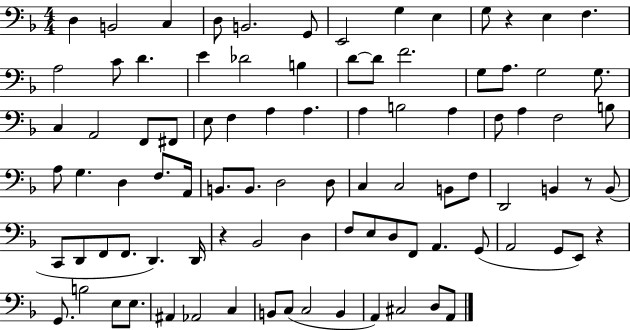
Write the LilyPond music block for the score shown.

{
  \clef bass
  \numericTimeSignature
  \time 4/4
  \key f \major
  d4 b,2 c4 | d8 b,2. g,8 | e,2 g4 e4 | g8 r4 e4 f4. | \break a2 c'8 d'4. | e'4 des'2 b4 | d'8~ d'8 f'2. | g8 a8. g2 g8. | \break c4 a,2 f,8 fis,8 | e8 f4 a4 a4. | a4 b2 a4 | f8 a4 f2 b8 | \break a8 g4. d4 f8. a,16 | b,8. b,8. d2 d8 | c4 c2 b,8 f8 | d,2 b,4 r8 b,8( | \break c,8 d,8 f,8 f,8. d,4.) d,16 | r4 bes,2 d4 | f8 e8 d8 f,8 a,4. g,8( | a,2 g,8 e,8) r4 | \break g,8. b2 e8 e8. | ais,4 aes,2 c4 | b,8 c8( c2 b,4 | a,4) cis2 d8 a,8 | \break \bar "|."
}